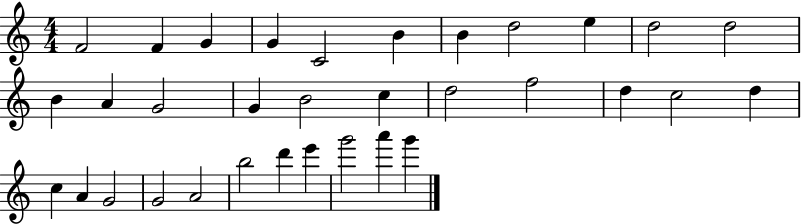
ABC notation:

X:1
T:
M:4/4
L:1/8
K:C
F4 F2 G2 | G2 C4 B2 | B2 d4 e2 | d4 d4 |
B2 A2 G4 | G2 B4 c2 | d4 f4 | d2 c4 d2 |
c2 A2 G4 | G4 A4 | b4 d'2 e'2 | g'4 a'2 g'2 |]